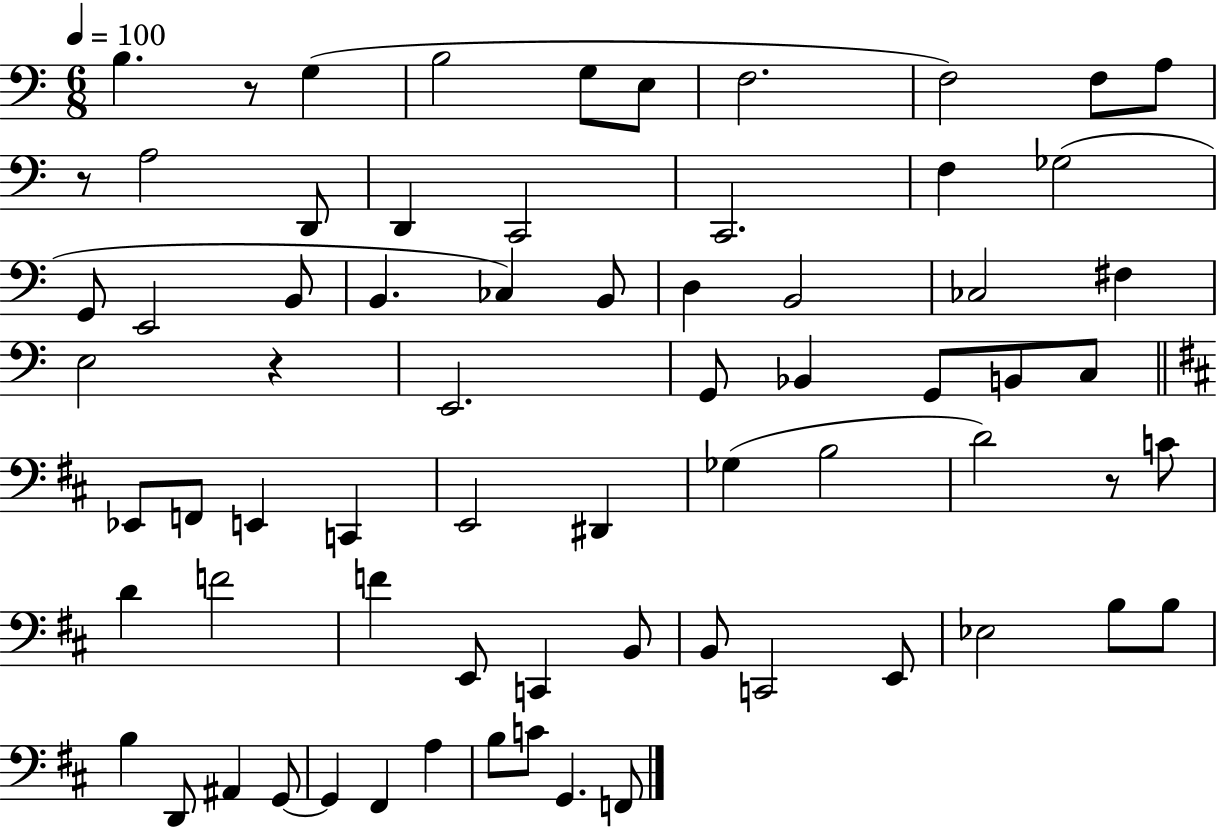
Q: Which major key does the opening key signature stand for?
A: C major